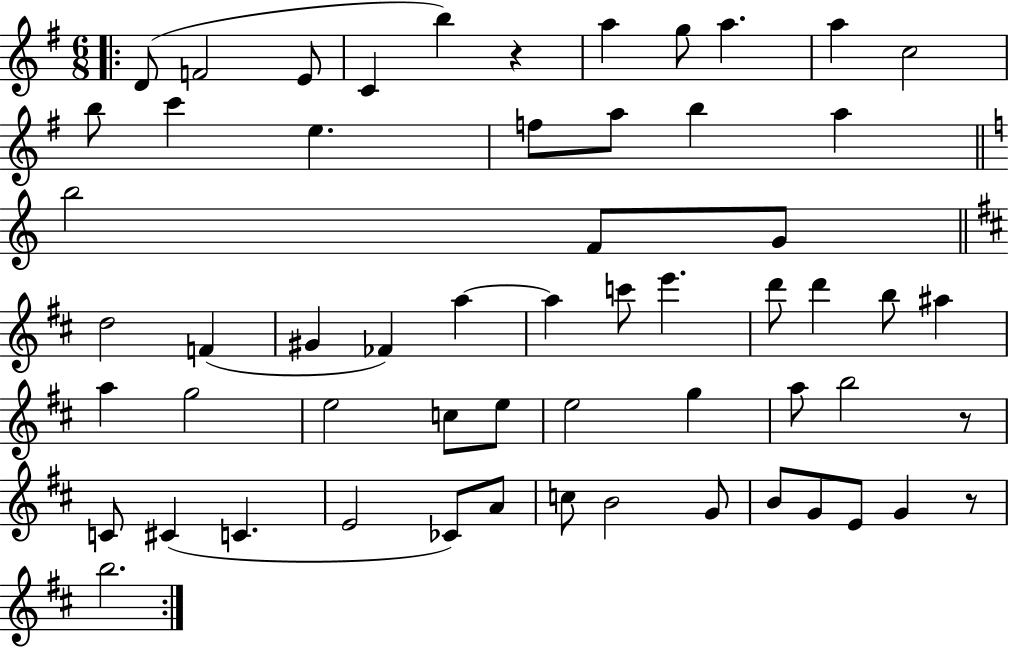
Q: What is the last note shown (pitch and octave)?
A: B5